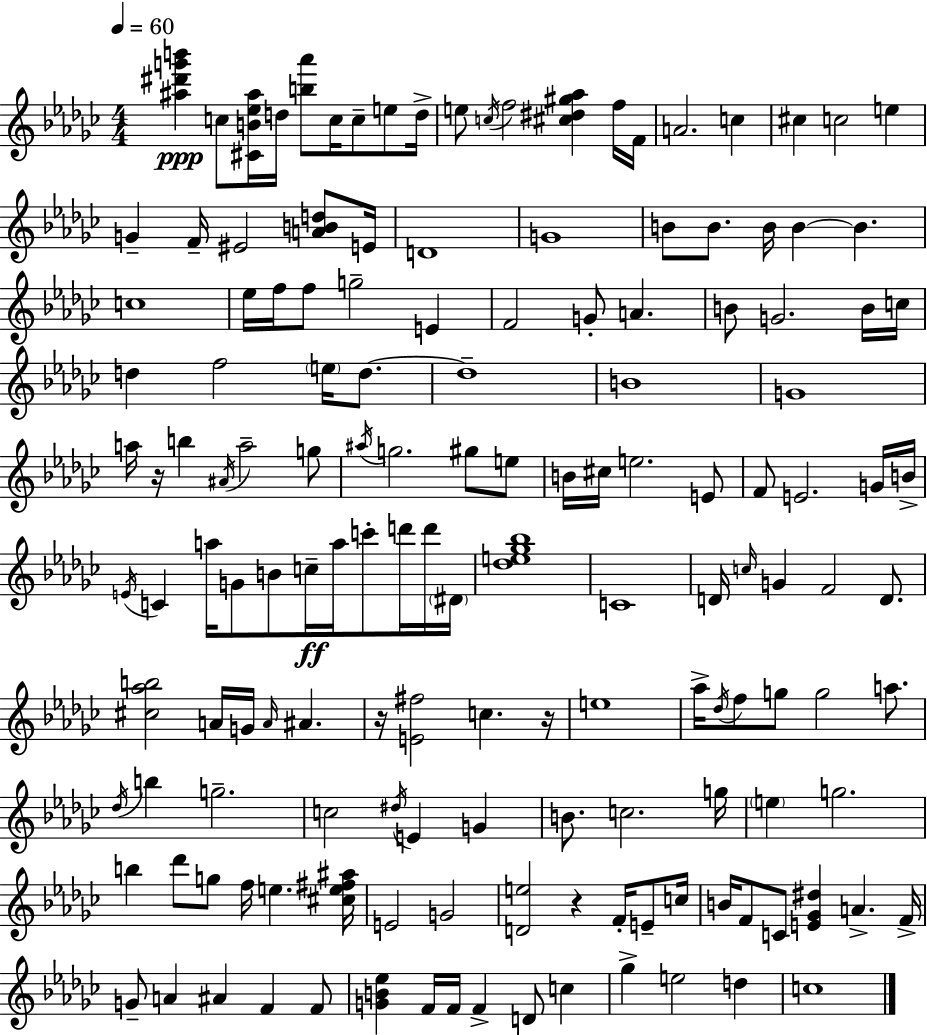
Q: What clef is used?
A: treble